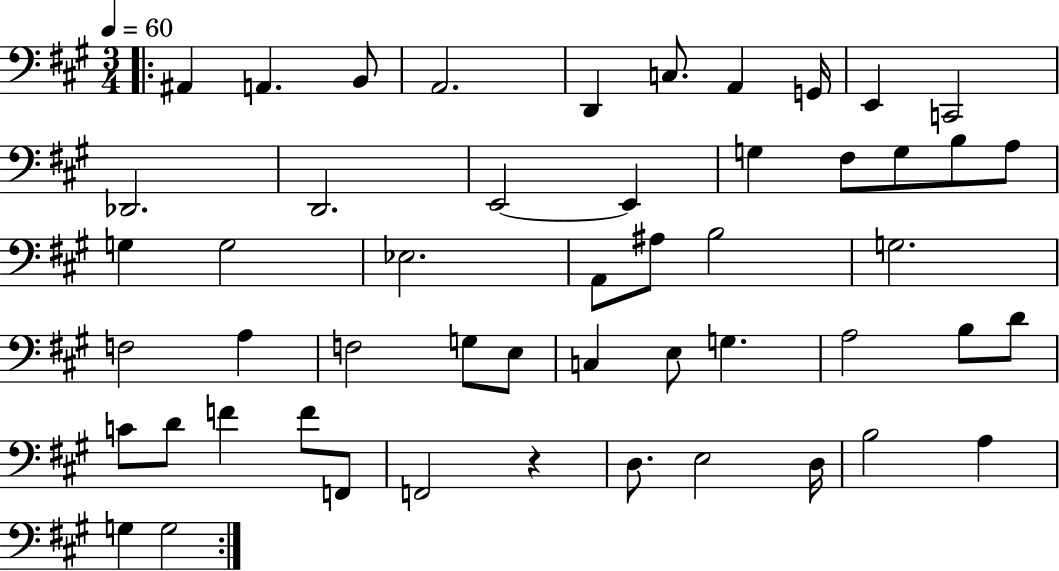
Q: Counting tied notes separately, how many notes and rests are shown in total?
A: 51